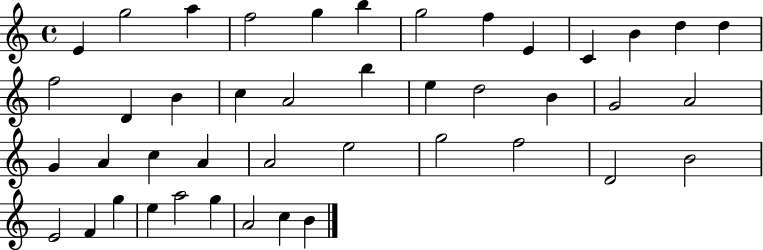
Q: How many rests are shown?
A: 0